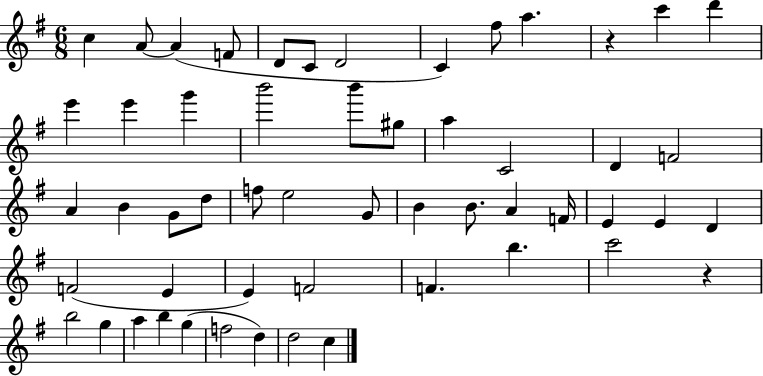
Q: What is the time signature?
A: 6/8